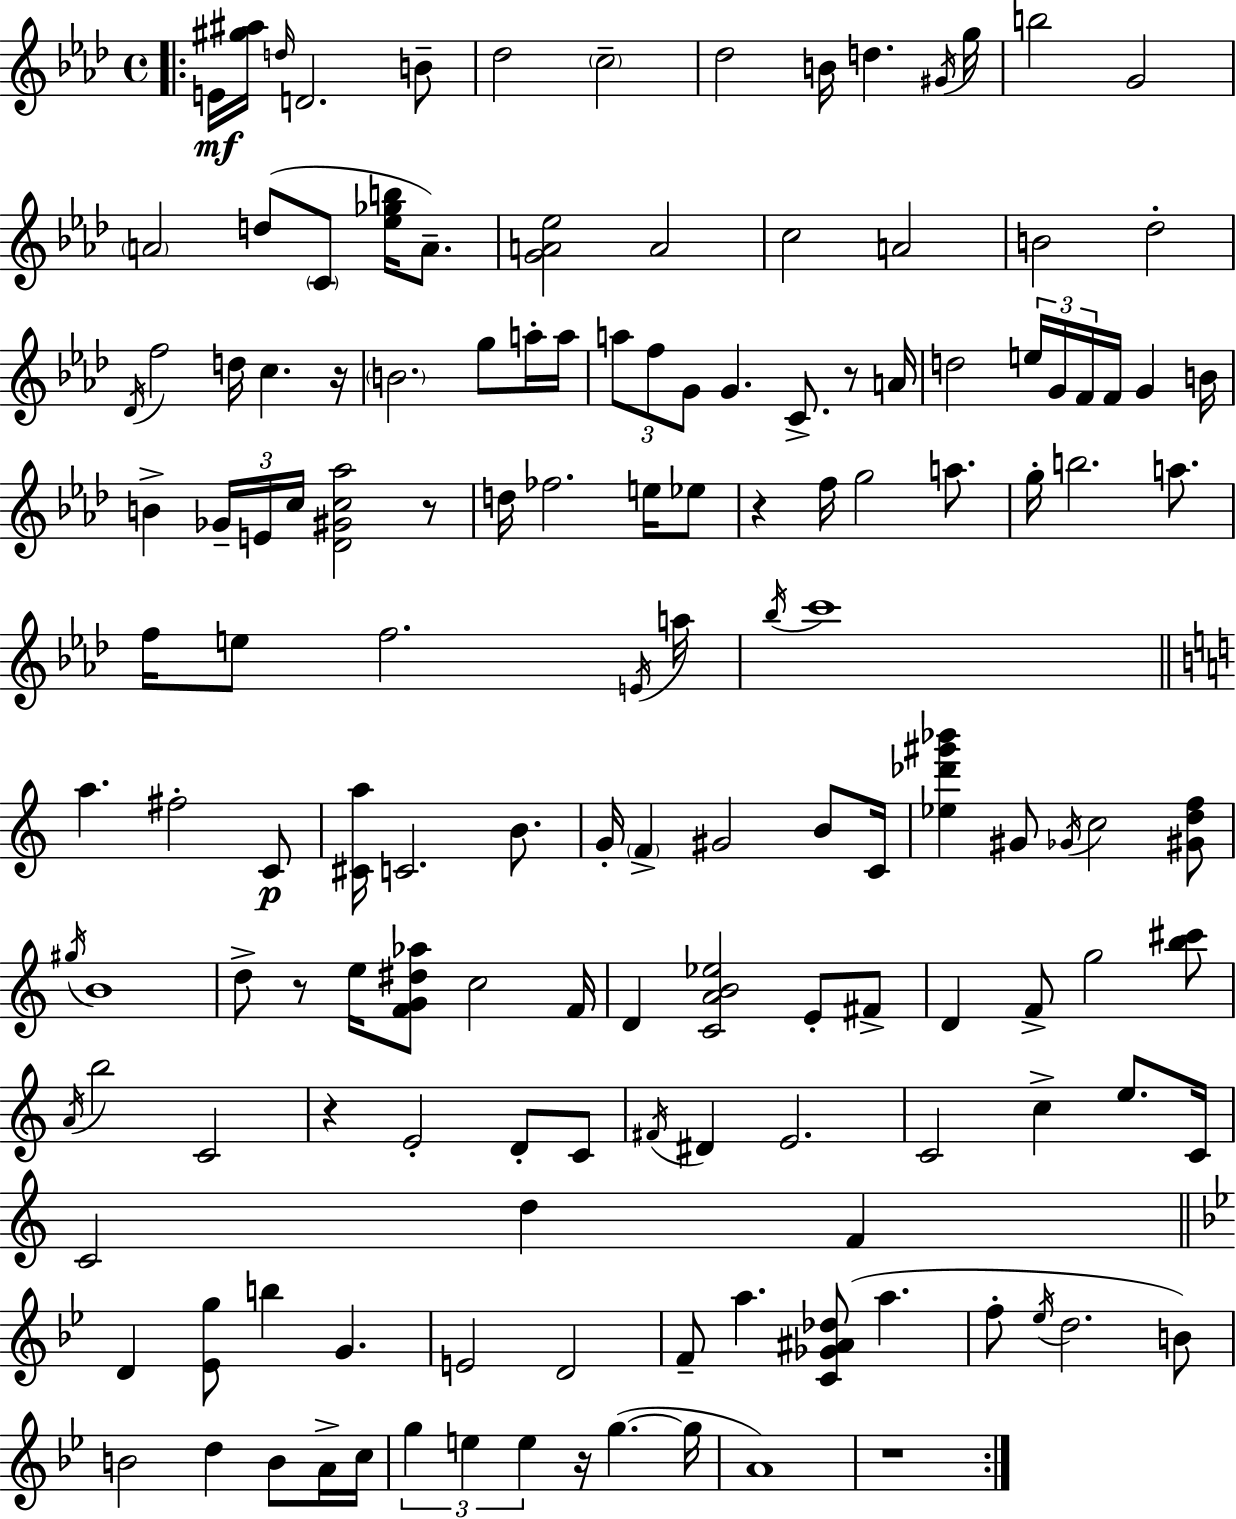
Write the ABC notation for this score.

X:1
T:
M:C
L:1/8
K:Fm
|: !mf!=E/2 [^g^a]/2 {=d/2} =D6 !tenuto!=B | d4 !tenuto!c4 | d4 =B/2 =d3 {/^G/2} =g/2 | =b4 G4 |
=A4 (=d C [e_g=b]/2 !tenuto!=A3/2) | [G=Ae]4 =A4 | c4 =A4 | =B4 .d4 |
{/D/2} f4 =d/2 c3 z/2 | =B6 g .=a/2 =a/2 | (3=a f G G3 !accent!C3/2 z =A/2 | =d4 (3=e/2 G/2 F/2 F/2 G2 =B/2 |
!accent!=B2 (3!tenuto!_G/2 =E/2 c/2 [D^Gca]4 z | =d/2 _f6 =e/2 _e | z2 f/2 g4 =a3/2 | .g/2 =b6 =a3/2 |
f/2 =e f6 {/=E/2} =a/2 | {/b/2} c'8 ||
K:Am
a3 .^f4 !p!C | [^Ca]/2 =C6 B3/2 | .G/2 !accent!F2 ^G4 B C/2 | [_e_d'^g'_b']2 ^G {/_G/2} c4 [^G=df] |
{/^g/2} B8 | !accent!d z e/2 [FG^d_a] c4 F/2 | D2 [CAB_e]4 .=E !accent!^F | D2 !accent!F g4 [b^c'] |
{/A/2} b4 C4 | z2 .E4 .D C | {/^F/2} ^D2 E6 | C4 !accent!c2 e3/2 C/2 |
C4 d2 F2 ||
K:Bb
D2 [Eg] =b2 G3 | =E4 D4 | !tenuto!F a3 ([C_G^A_d] =a3 | .f {/e/2} d6 =B) |
=B4 d2 =B !accent!A/2 c/2 | (3g2 =e2 =e2 z/2 (g3- g/2 | A8) | z8 :|